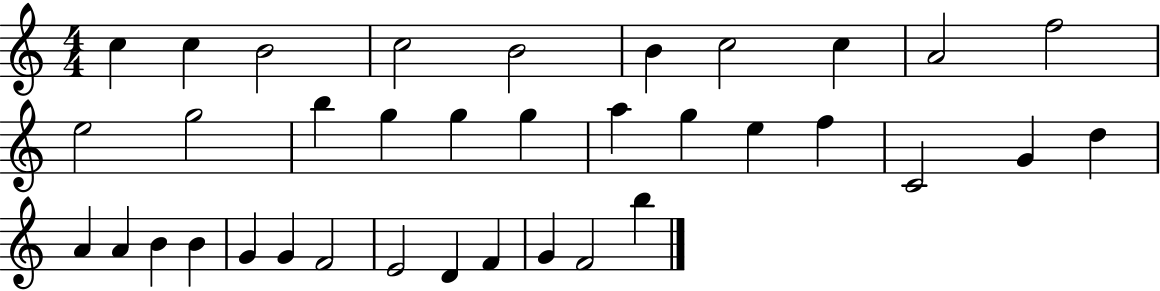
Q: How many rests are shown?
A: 0